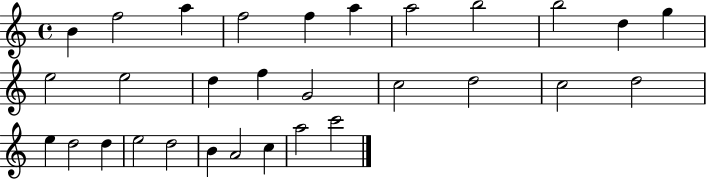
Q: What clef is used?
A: treble